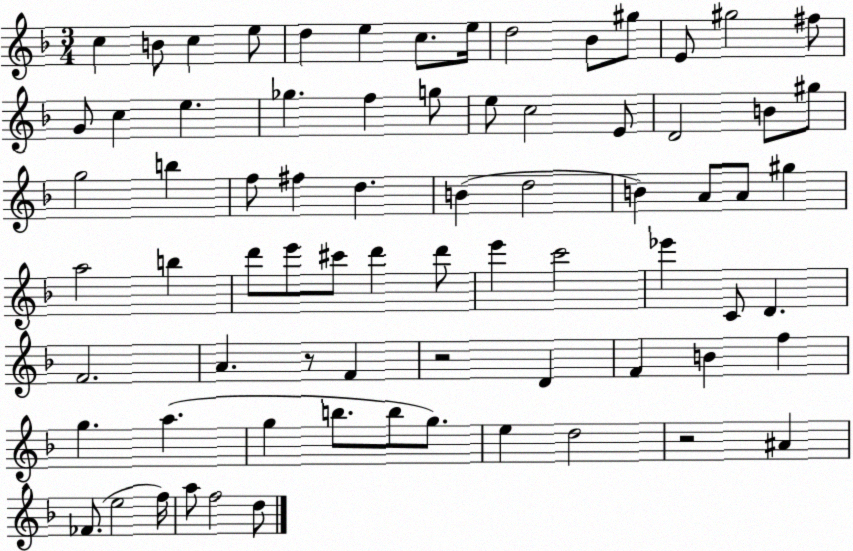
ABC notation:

X:1
T:
M:3/4
L:1/8
K:F
c2 =B c2 e | d2 e2 c3/2 e/2 | d4 B ^g | E ^g4 ^f |
G c2 e3 | _g3 f2 =g | e c4 E | D4 =B ^g |
g4 =b2 | f ^f2 d3 | (=B2 d4 | =B2) A A ^g2 |
a4 =b2 | d' e' ^c' d'2 d' | e'2 c'4 | _e'2 C D3 |
F6 | A3 z F2 | z4 D2 | F2 =B2 f2 |
g3 (a3 | g2 =b3/2 =b g3/2) | e2 d4 | z4 ^A2 |
(_F3/2 e4 =f/2) | a f4 d |]